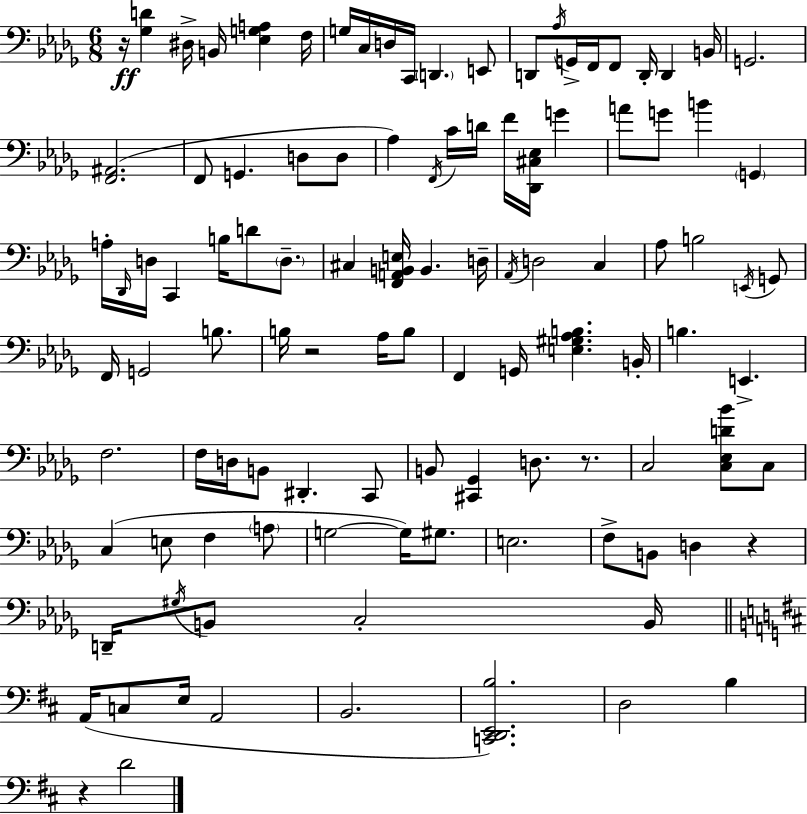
{
  \clef bass
  \numericTimeSignature
  \time 6/8
  \key bes \minor
  r16\ff <ges d'>4 dis16-> b,16 <ees g a>4 f16 | g16 c16 d16 c,16 \parenthesize d,4. e,8 | d,8 \acciaccatura { aes16 } g,16-> f,16 f,8 d,16-. d,4 b,16 | g,2. | \break <f, ais,>2.( | f,8 g,4. d8 d8 | aes4) \acciaccatura { f,16 } c'16 d'16 f'16 <des, cis ees>16 g'4 | a'8 g'8 b'4 \parenthesize g,4 | \break a16-. \grace { des,16 } d16 c,4 b16 d'8 \parenthesize d8.-- | cis4 <f, a, b, e>16 b,4. d16-- | \acciaccatura { aes,16 } d2 c4 | aes8 b2 \acciaccatura { e,16 } g,8 | \break f,16 g,2 b8. | b16 r2 aes16 b8 | f,4 g,16 <e gis aes b>4. b,16-. | b4. e,4.-> | \break f2. | f16 d16 b,8 dis,4.-. c,8 | b,8 <cis, ges,>4 d8. r8. | c2 <c ees d' bes'>8 c8 | \break c4( e8 f4 \parenthesize a8 | g2~ g16) gis8. | e2. | f8-> b,8 d4 r4 | \break d,16-- \acciaccatura { gis16 } b,8 c2-. b,16 | \bar "||" \break \key b \minor a,16( c8 e16 a,2 | b,2. | <c, d, e, b>2.) | d2 b4 | \break r4 d'2 | \bar "|."
}